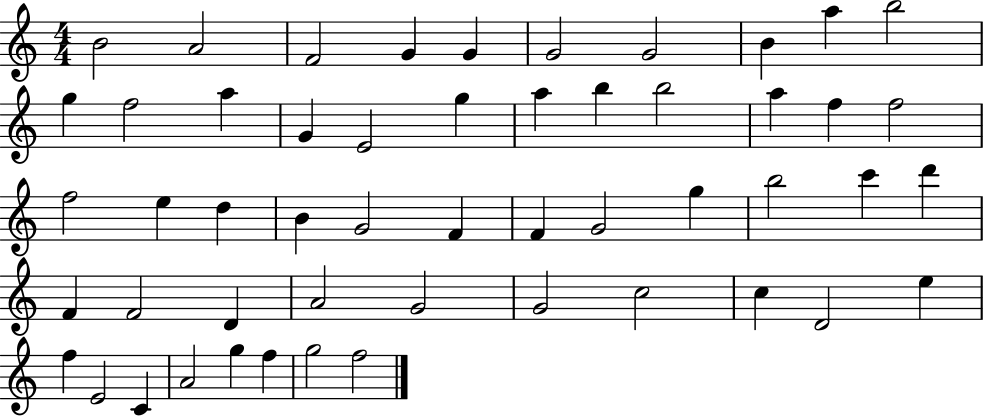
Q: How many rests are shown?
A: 0